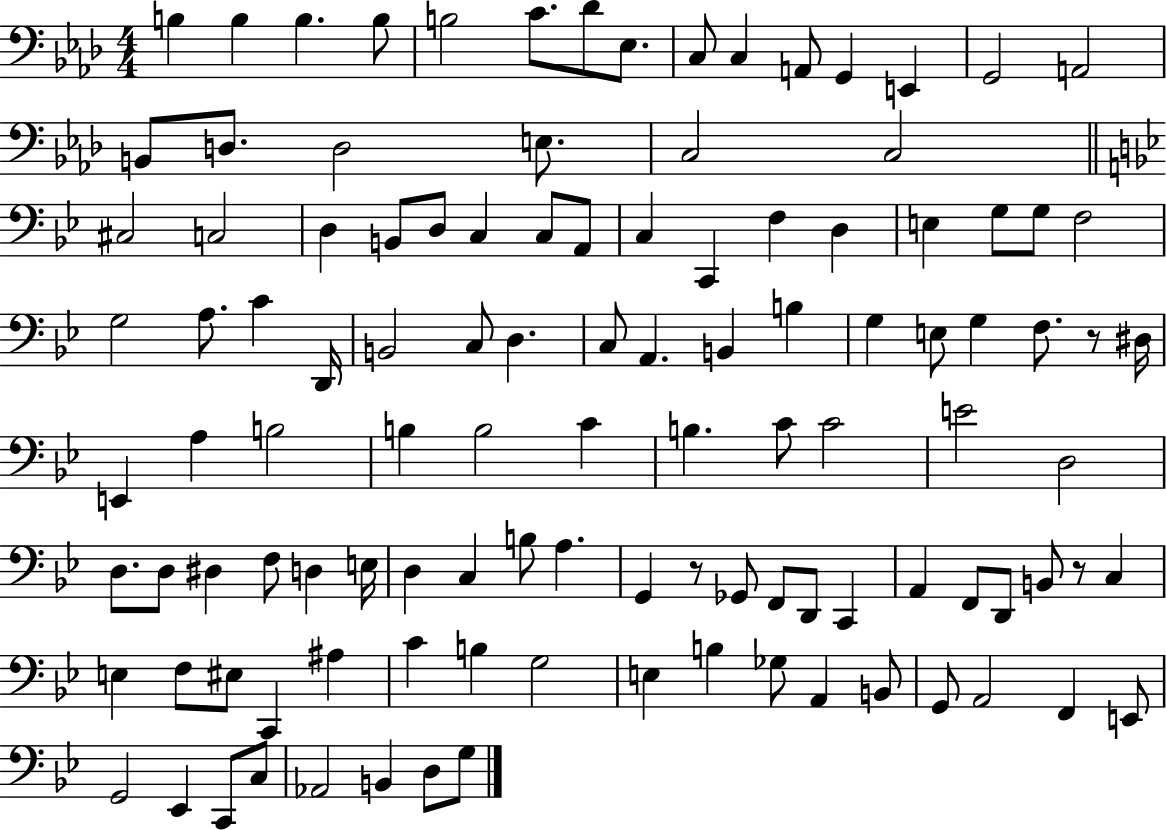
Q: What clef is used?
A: bass